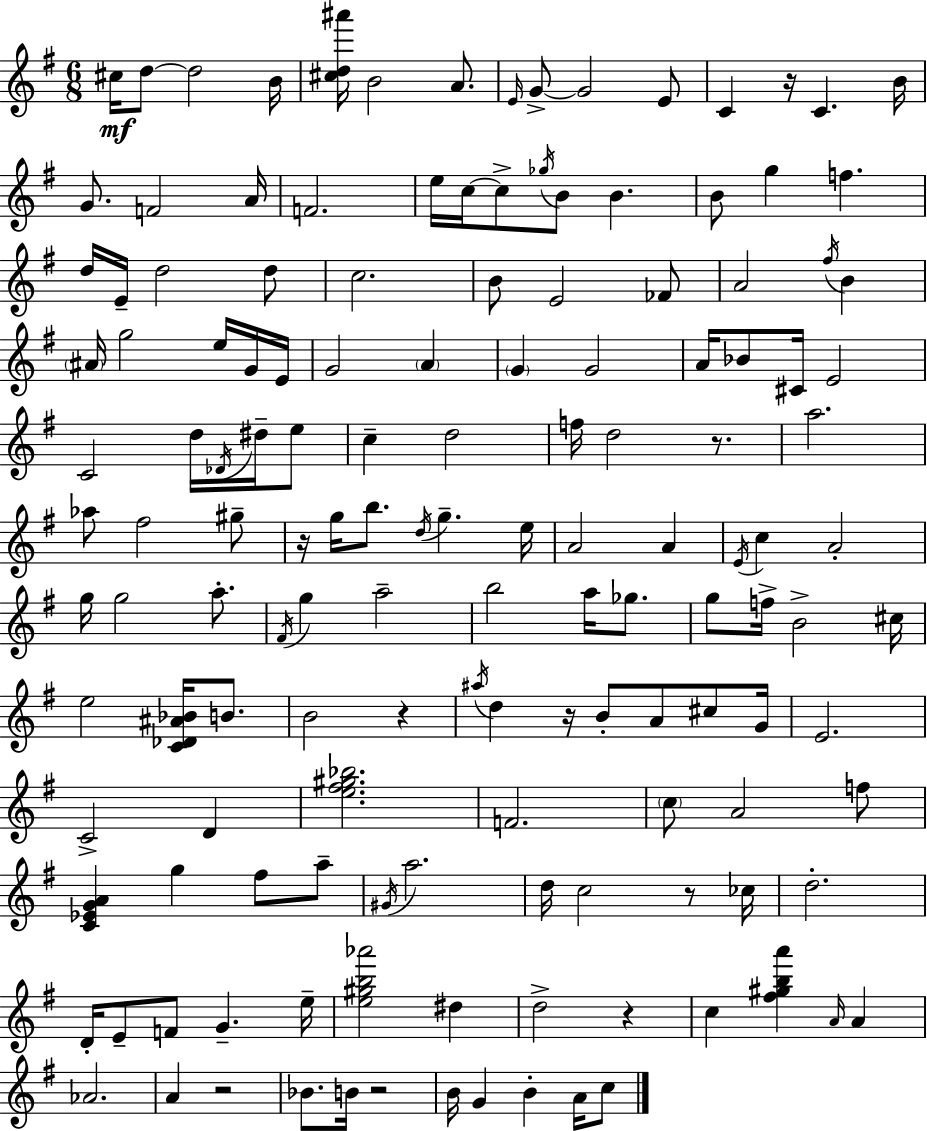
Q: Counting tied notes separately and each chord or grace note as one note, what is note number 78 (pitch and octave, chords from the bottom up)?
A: F#4